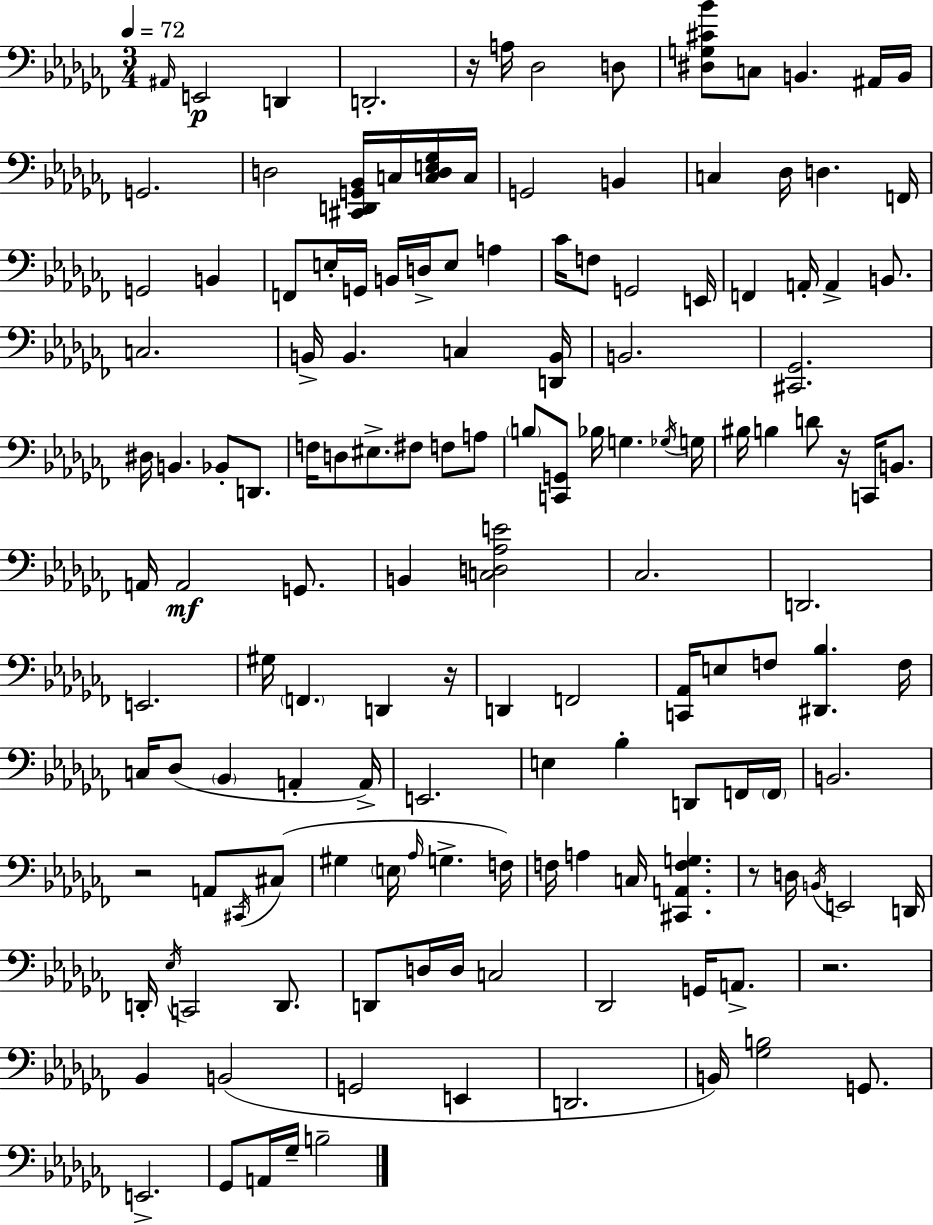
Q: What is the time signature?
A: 3/4